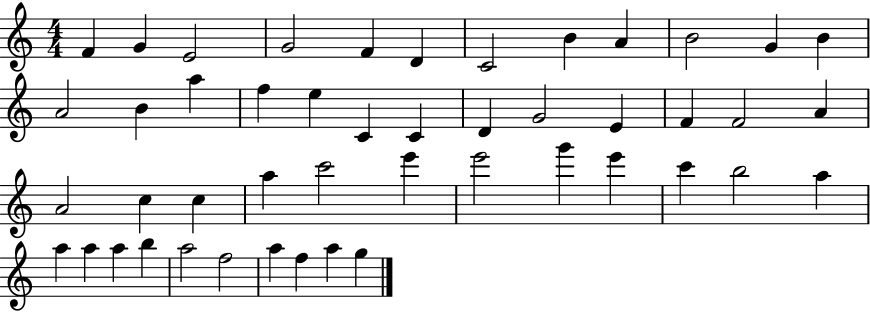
{
  \clef treble
  \numericTimeSignature
  \time 4/4
  \key c \major
  f'4 g'4 e'2 | g'2 f'4 d'4 | c'2 b'4 a'4 | b'2 g'4 b'4 | \break a'2 b'4 a''4 | f''4 e''4 c'4 c'4 | d'4 g'2 e'4 | f'4 f'2 a'4 | \break a'2 c''4 c''4 | a''4 c'''2 e'''4 | e'''2 g'''4 e'''4 | c'''4 b''2 a''4 | \break a''4 a''4 a''4 b''4 | a''2 f''2 | a''4 f''4 a''4 g''4 | \bar "|."
}